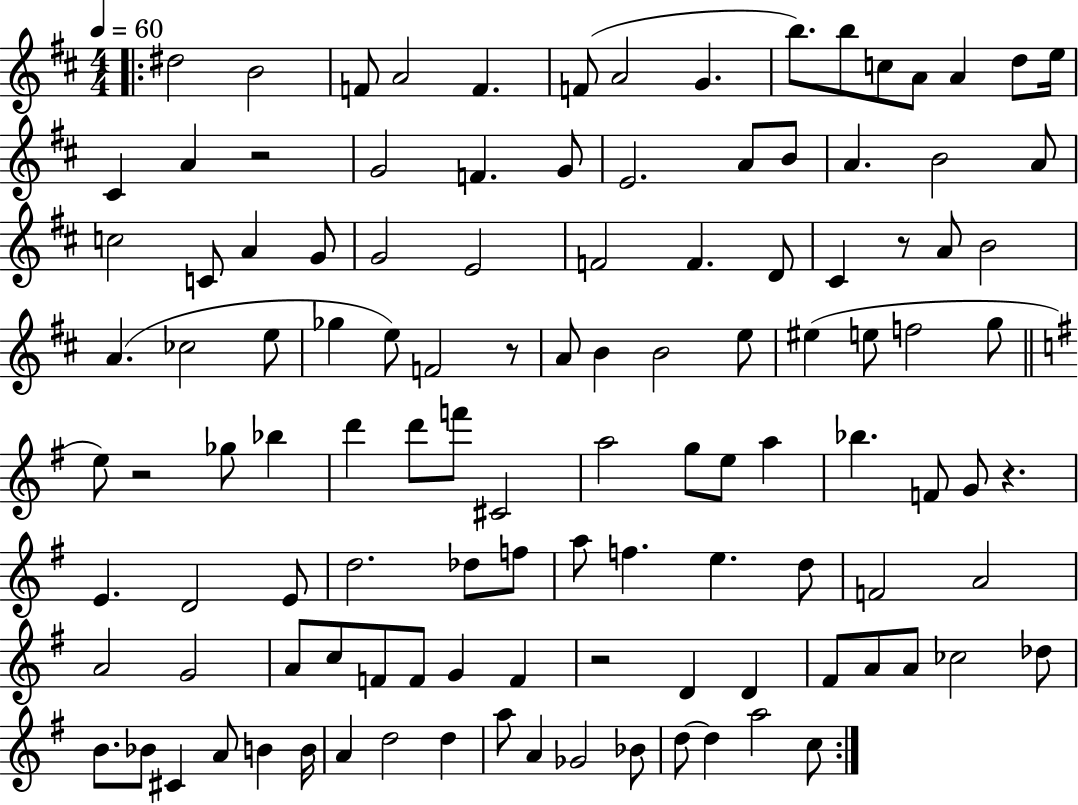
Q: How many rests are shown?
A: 6